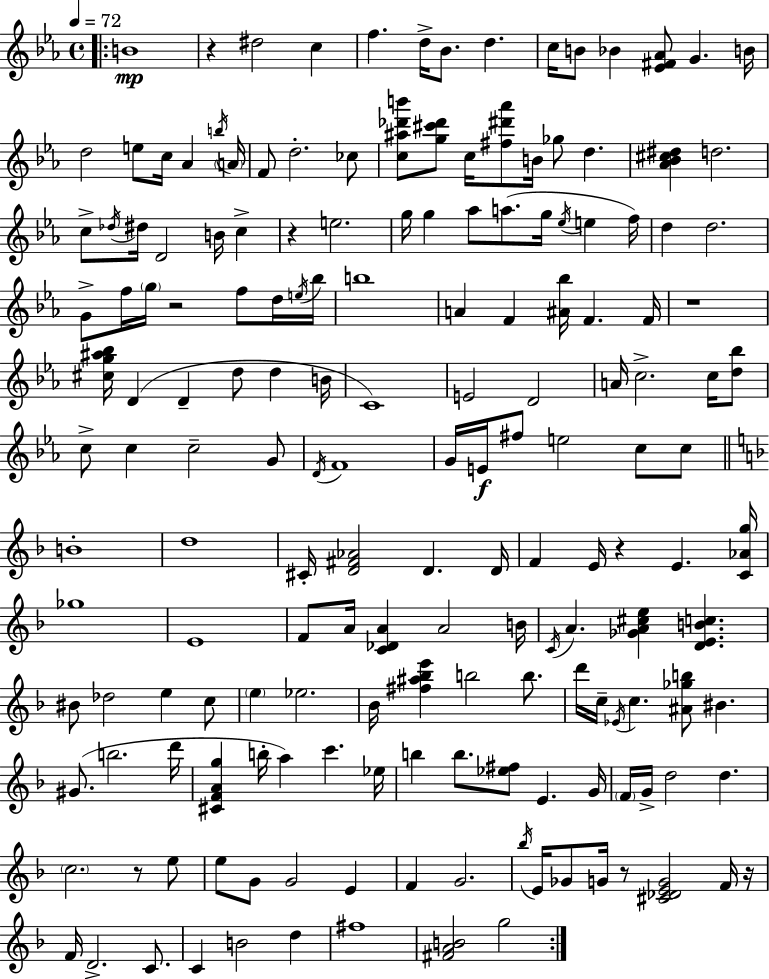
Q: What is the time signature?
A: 4/4